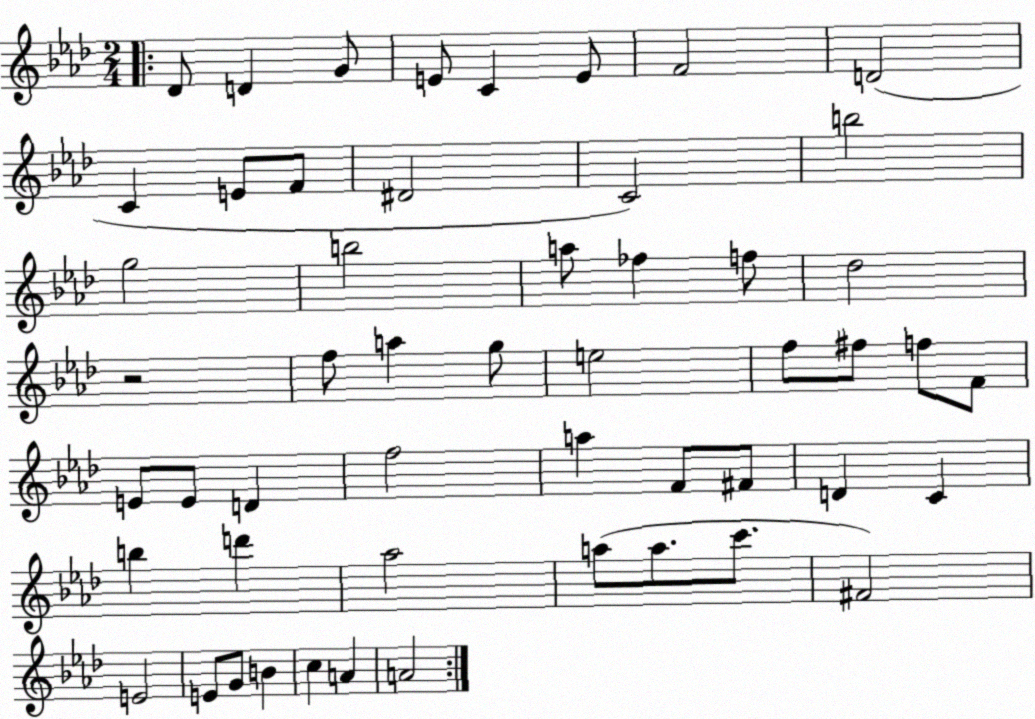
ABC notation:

X:1
T:
M:2/4
L:1/8
K:Ab
|: D =D2 G | =E C2 =E | F4 | (=D4 |
C2 =E F | ^D4 | C4) | =b4 |
g4 | =b4 | =a _f2 =f | d4 |
z4 | f =a2 g | =e4 | f ^f =f =F |
=E =E =D2 | f4 | =a2 F ^F | =D2 C2 |
=b2 =d'2 | a4 | (=a =a3/2 c'3/2 | ^F4) |
=E4 | =E G =B2 | c2 =A2 | =A4 :|